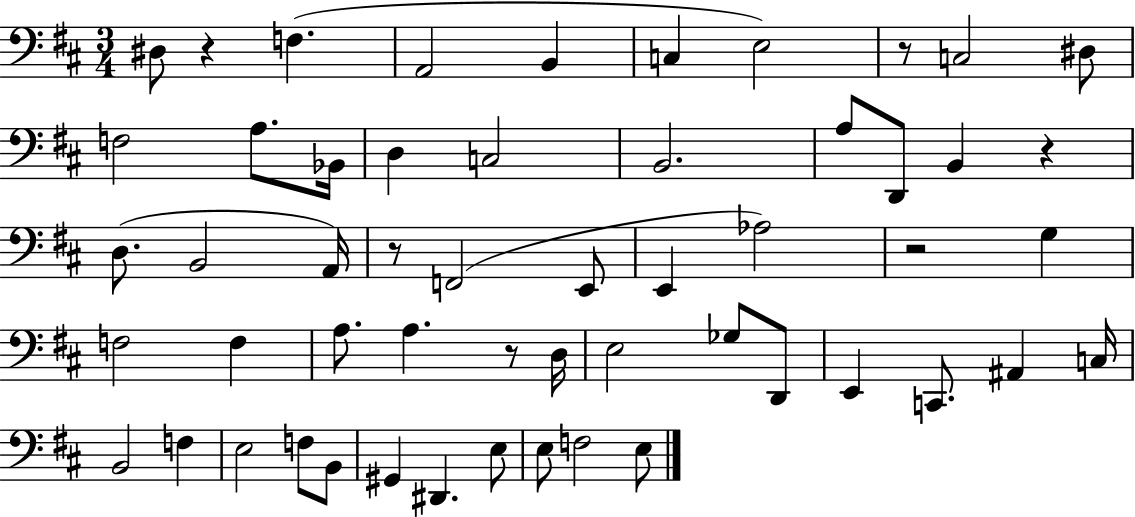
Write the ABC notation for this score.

X:1
T:
M:3/4
L:1/8
K:D clef=bass
^D, z2 (=F,3 | A,,4 B,,2 | =C,2 E,4) | z =C,4 ^D, |
=F,4 A,3/2 _B,,/2 | D,2 =C,4 | B,,6 | A, D,, B,,2 z2 |
(D,3/2 B,,4 A,,/2) | z (=F,,4 E,, | E,,2 _A,4) | z4 G,2 |
=F,4 =F,2 | A,3/2 A,3 z D,/2 | E,4 _G, D,, | E,,2 =C,,3/2 ^A,,2 =C,/2 |
B,,4 =F,2 | E,4 =F, B,, | ^G,,2 ^D,,3 E, | E, =F,4 E, |]